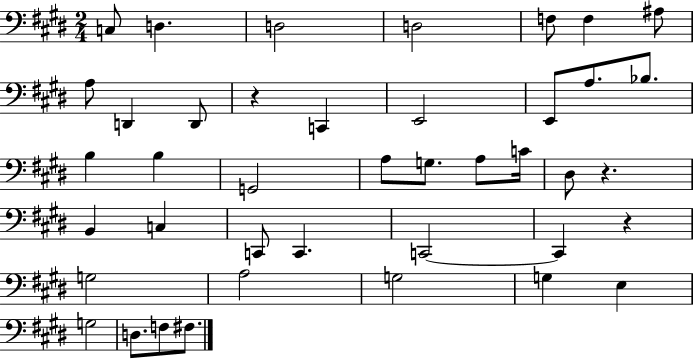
{
  \clef bass
  \numericTimeSignature
  \time 2/4
  \key e \major
  c8 d4. | d2 | d2 | f8 f4 ais8 | \break a8 d,4 d,8 | r4 c,4 | e,2 | e,8 a8. bes8. | \break b4 b4 | g,2 | a8 g8. a8 c'16 | dis8 r4. | \break b,4 c4 | c,8 c,4. | c,2~ | c,4 r4 | \break g2 | a2 | g2 | g4 e4 | \break g2 | d8. f8 fis8. | \bar "|."
}